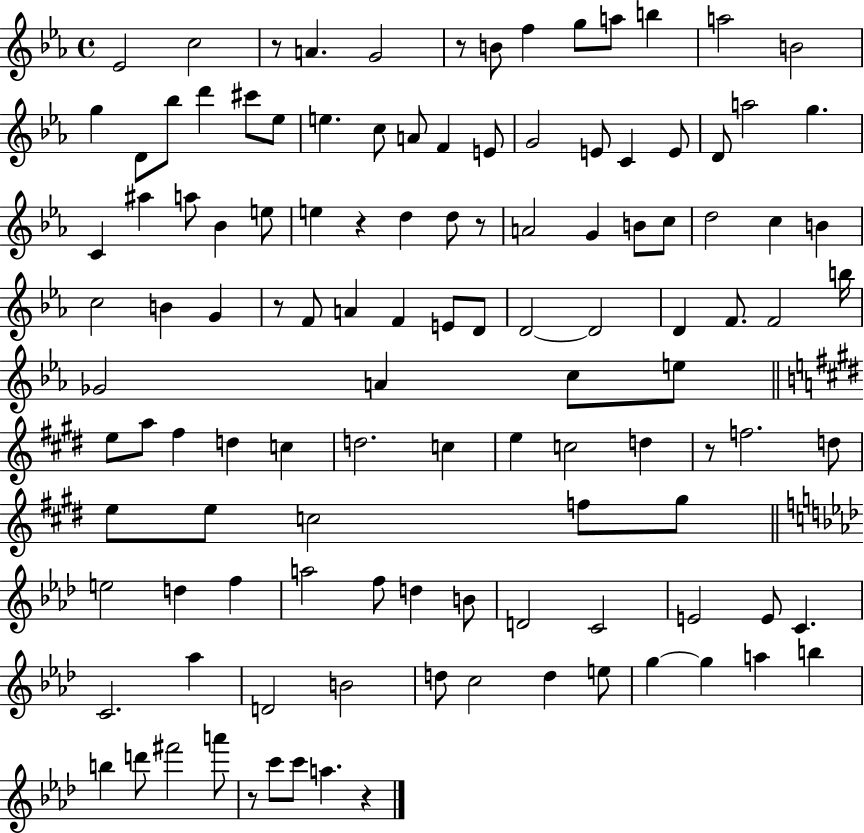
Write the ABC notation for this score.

X:1
T:
M:C
L:1/8
K:Eb
E4 c4 | z =A3 G4 | z =B f2 g =a =b2 | =a4 =B4 |
g2 D b d'2 ^c' e | =e3 c =A F2 =E | G4 =E C2 =E | D =a4 g3 |
C2 ^a2 =a B2 =e | =e2 z2 d2 d z | =A4 G2 =B c | d4 c2 =B2 |
c4 =B2 G2 | z F =A2 F2 =E D | D4- D4 | D2 F3/2 F4 =b/2 |
_G4 =A2 c =e ||
K:E
e a f2 =d2 =c2 | =d6 =c2 | e2 =c4 =d2 | z =f6 =d |
e e =c4 =f g ||
K:Fm
=e4 =d2 f2 | =a4 f =d2 =B | =D4 C4 | =E4 =E C3 |
C6 a2 | =D4 =B4 | =d c4 =d2 =e | g2- g2 =a2 =b2 |
=b2 =d' ^f'4 =a' | z c' c' =a3 z2 |]